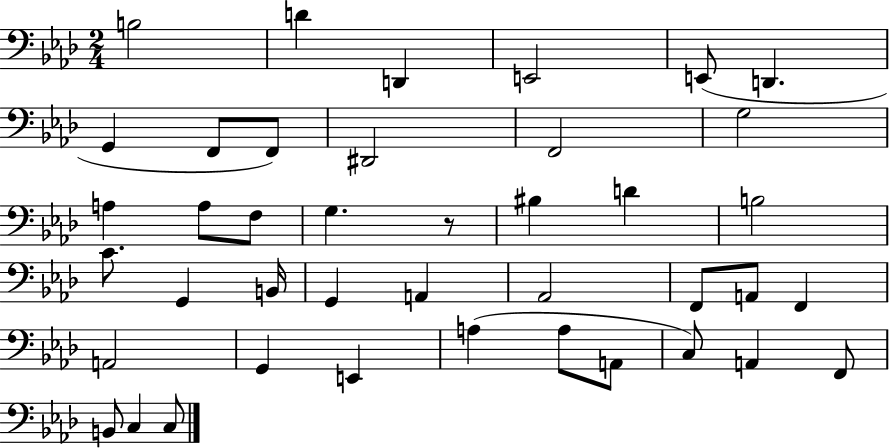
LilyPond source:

{
  \clef bass
  \numericTimeSignature
  \time 2/4
  \key aes \major
  b2 | d'4 d,4 | e,2 | e,8( d,4. | \break g,4 f,8 f,8) | dis,2 | f,2 | g2 | \break a4 a8 f8 | g4. r8 | bis4 d'4 | b2 | \break c'8. g,4 b,16 | g,4 a,4 | aes,2 | f,8 a,8 f,4 | \break a,2 | g,4 e,4 | a4( a8 a,8 | c8) a,4 f,8 | \break b,8 c4 c8 | \bar "|."
}